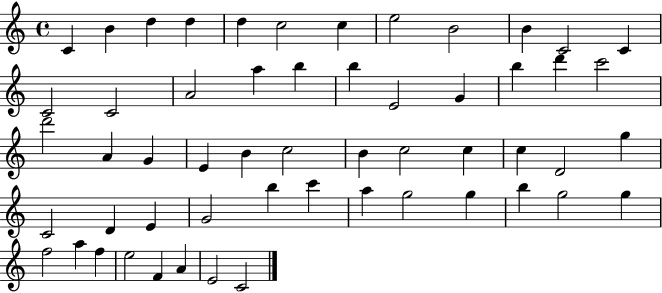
C4/q B4/q D5/q D5/q D5/q C5/h C5/q E5/h B4/h B4/q C4/h C4/q C4/h C4/h A4/h A5/q B5/q B5/q E4/h G4/q B5/q D6/q C6/h D6/h A4/q G4/q E4/q B4/q C5/h B4/q C5/h C5/q C5/q D4/h G5/q C4/h D4/q E4/q G4/h B5/q C6/q A5/q G5/h G5/q B5/q G5/h G5/q F5/h A5/q F5/q E5/h F4/q A4/q E4/h C4/h